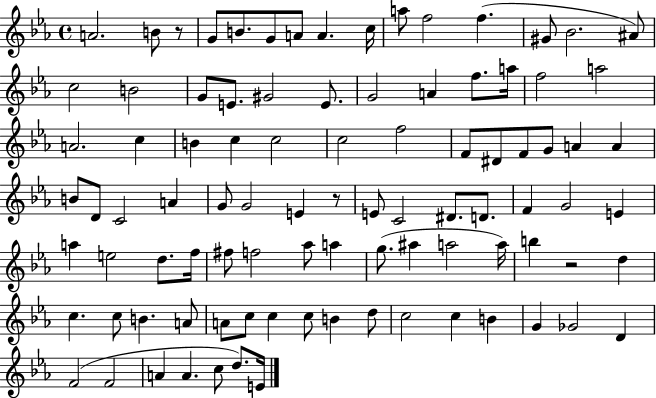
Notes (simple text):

A4/h. B4/e R/e G4/e B4/e. G4/e A4/e A4/q. C5/s A5/e F5/h F5/q. G#4/e Bb4/h. A#4/e C5/h B4/h G4/e E4/e. G#4/h E4/e. G4/h A4/q F5/e. A5/s F5/h A5/h A4/h. C5/q B4/q C5/q C5/h C5/h F5/h F4/e D#4/e F4/e G4/e A4/q A4/q B4/e D4/e C4/h A4/q G4/e G4/h E4/q R/e E4/e C4/h D#4/e. D4/e. F4/q G4/h E4/q A5/q E5/h D5/e. F5/s F#5/e F5/h Ab5/e A5/q G5/e. A#5/q A5/h A5/s B5/q R/h D5/q C5/q. C5/e B4/q. A4/e A4/e C5/e C5/q C5/e B4/q D5/e C5/h C5/q B4/q G4/q Gb4/h D4/q F4/h F4/h A4/q A4/q. C5/e D5/e. E4/s